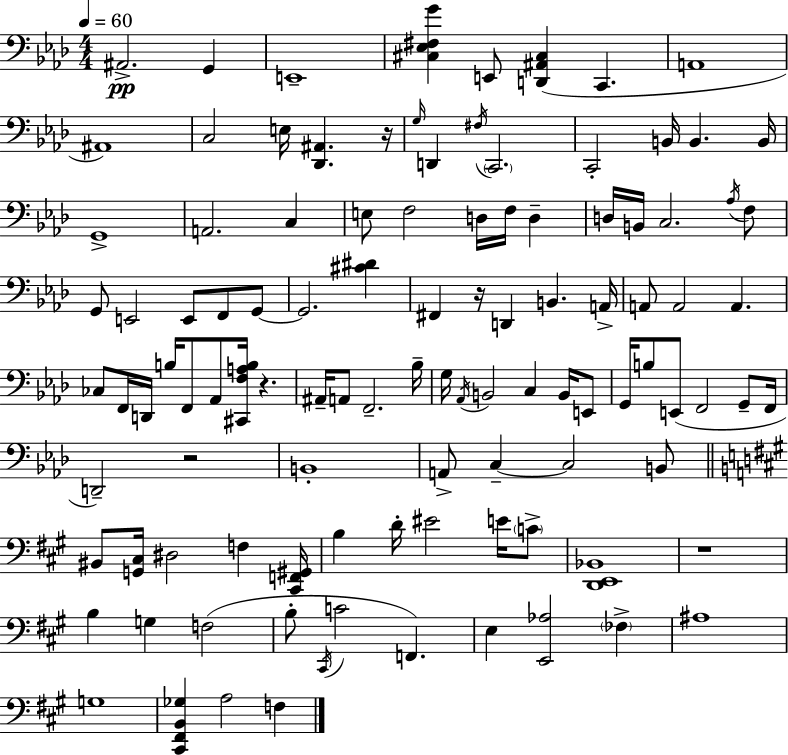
X:1
T:
M:4/4
L:1/8
Q:1/4=60
K:Ab clef=bass
!pp!!accent!^A,,6 G,,2 | !tenuto!=E,,8 | [^C,E,^F,G]2 =E,, ([=D,,^A,,^C,]2 =C,,3 | =A,,8 |
^A,,8) | C,4 =E,/2 [D,,^A,,]3 z/2 | {G,/2} =D,,2 {/^F,/2} C,,6 | .C,,4 =B,,/2 =B,,3 =B,,/2 |
!accent!G,,8 | =A,,6 C,2 | =E, F,4 =D,/2 F,/2 !tenuto!=D,2 | =D,/2 =B,,/2 C,6 {/A,/2} F, |
G,, =E,,4 =E,, F,, G,,- | G,,6 [^C^D]2 | ^F,,2 z/2 =D,,2 =B,,3 !accent!=A,,/2 | =A,, =A,,4 =A,,3 |
_C, F,,/2 =D,,/2 =B,/2 F,, A,, [^C,,F,=A,=B,]/2 z3 | !tenuto!^A,,/2 =A,, !tenuto!F,,6 !tenuto!B,/2 | G,/2 {/A,,/2} =B,,4 C,2 =B,,/2 =E,, | G,,/2 =B, (=E,, F,,4 !tenuto!G,, F,,/2 |
!tenuto!=D,,4) z4 | .=B,,8 | !accent!=A,, !tenuto!C,2- C,4 =B,, ||
K:A clef=bass
^B,, [=G,,C,]/2 ^D,4 =F,2 [C,,=F,,^G,,]/2 | B,2 .D/2 ^E4 =E/2 !accent!=C | [D,,E,,_B,,]8 | z8 |
B,2 =G,2 (=F,4 | .B, {/C,,/2} =C4 =F,,3) | E,2 [E,,_A,]4 !accent!_F,2 | ^A,8 |
=G,8 | [C,,F,,B,,_G,]2 A,4 =F,2 |]